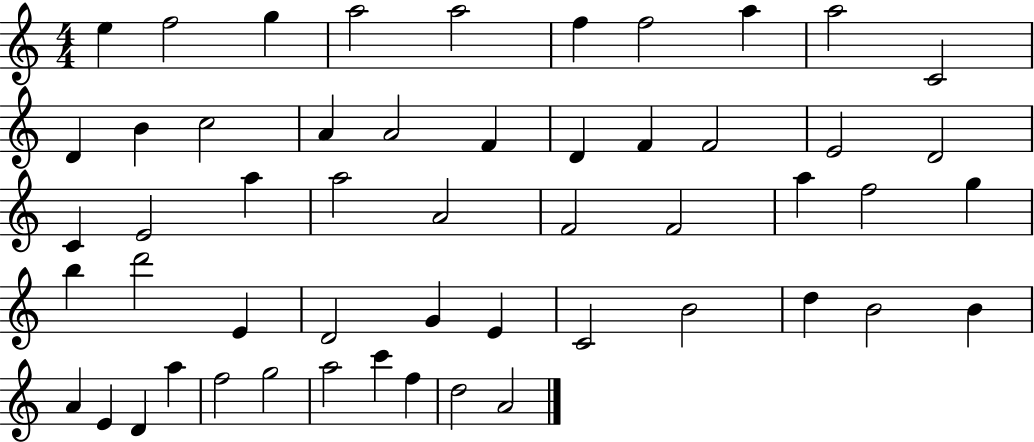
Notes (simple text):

E5/q F5/h G5/q A5/h A5/h F5/q F5/h A5/q A5/h C4/h D4/q B4/q C5/h A4/q A4/h F4/q D4/q F4/q F4/h E4/h D4/h C4/q E4/h A5/q A5/h A4/h F4/h F4/h A5/q F5/h G5/q B5/q D6/h E4/q D4/h G4/q E4/q C4/h B4/h D5/q B4/h B4/q A4/q E4/q D4/q A5/q F5/h G5/h A5/h C6/q F5/q D5/h A4/h